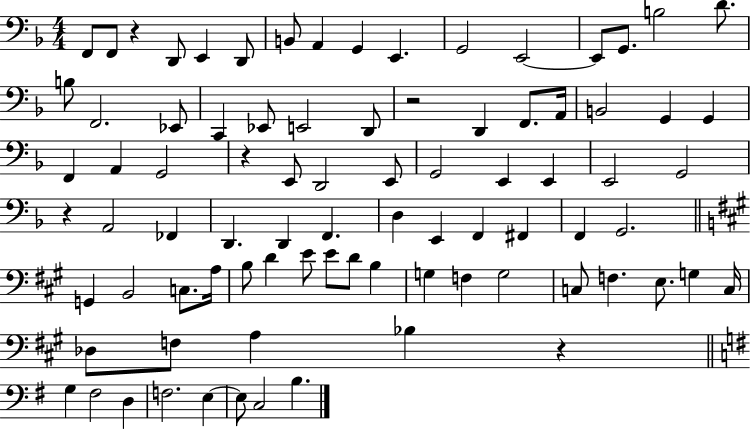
F2/e F2/e R/q D2/e E2/q D2/e B2/e A2/q G2/q E2/q. G2/h E2/h E2/e G2/e. B3/h D4/e. B3/e F2/h. Eb2/e C2/q Eb2/e E2/h D2/e R/h D2/q F2/e. A2/s B2/h G2/q G2/q F2/q A2/q G2/h R/q E2/e D2/h E2/e G2/h E2/q E2/q E2/h G2/h R/q A2/h Fb2/q D2/q. D2/q F2/q. D3/q E2/q F2/q F#2/q F2/q G2/h. G2/q B2/h C3/e. A3/s B3/e D4/q E4/e E4/e D4/e B3/q G3/q F3/q G3/h C3/e F3/q. E3/e. G3/q C3/s Db3/e F3/e A3/q Bb3/q R/q G3/q F#3/h D3/q F3/h. E3/q E3/e C3/h B3/q.